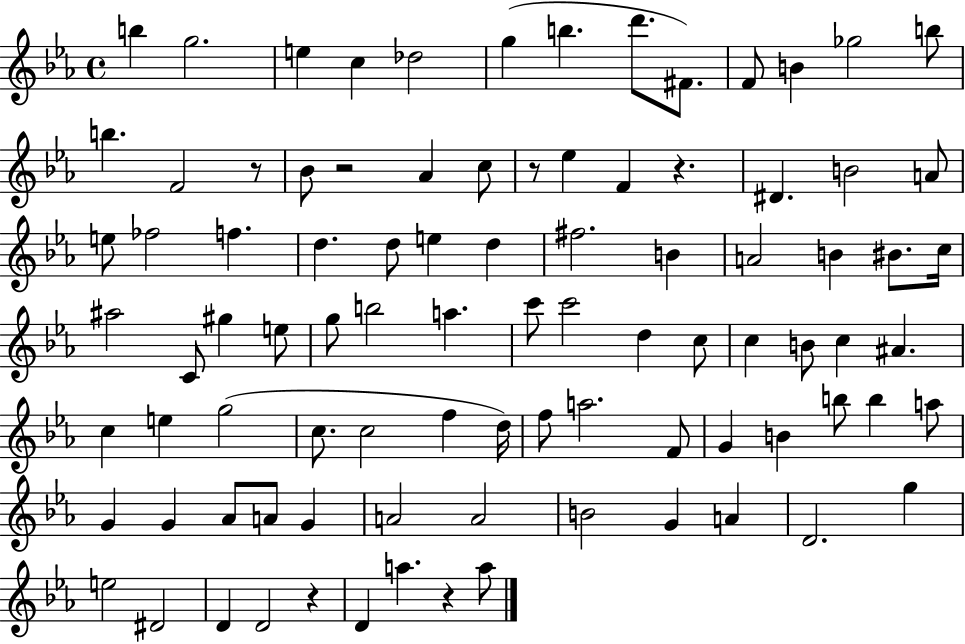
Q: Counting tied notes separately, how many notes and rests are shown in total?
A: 91